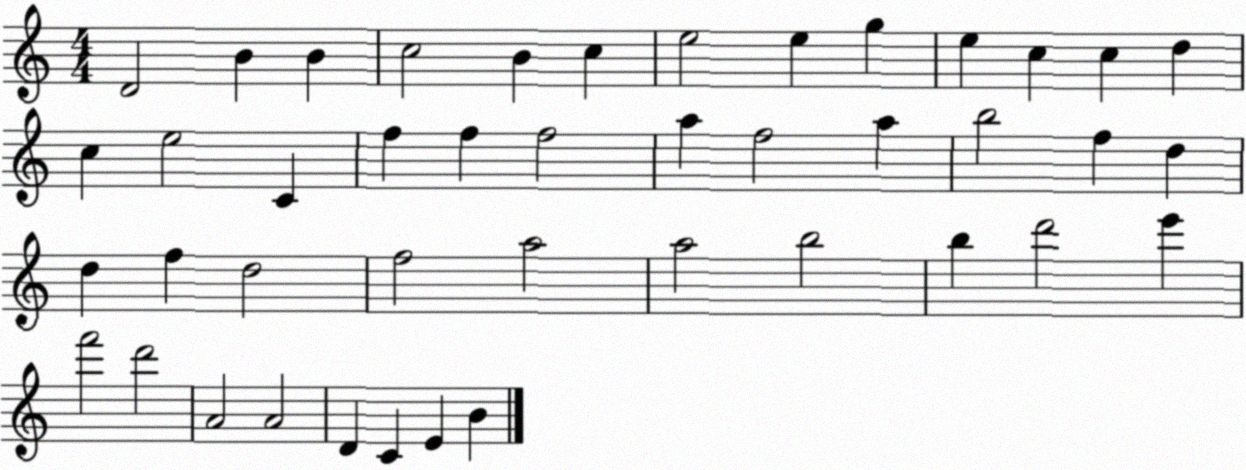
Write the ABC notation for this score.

X:1
T:
M:4/4
L:1/8
K:C
D4 B2 B2 | c4 B2 c2 | e4 e2 g2 | e2 c2 c2 d2 |
c2 e4 C2 | f2 f2 f4 | a2 f4 a2 | b4 f2 d2 |
d2 f2 d4 | f4 a4 | a4 b4 | b2 d'4 e'2 |
f'4 d'4 | A4 A4 | D2 C2 E2 B2 |]